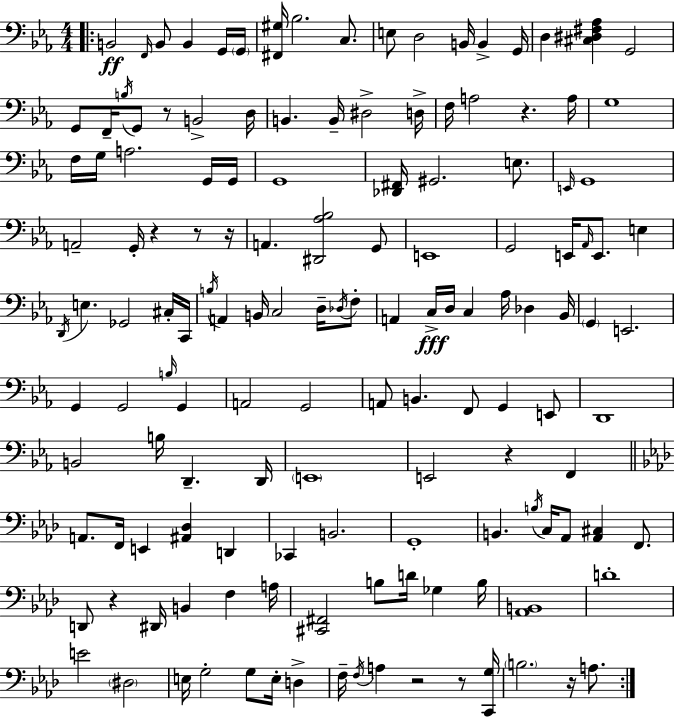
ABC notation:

X:1
T:
M:4/4
L:1/8
K:Eb clef=bass
|: !ff!=B,,4 {F,,/2} =B,, =B,,2 G,,/2 G,,/2 | [^F,,^G,]/2 B,6 C,3/2 | =E, D,4 =B,,/2 !accent!=B,,2 G,,/2 | D,2 [^C,^D,^F,A,]2 G,,4 |
G,, !tenuto!F,,/2 {/=B,/2} G,, z !accent!=B,,4 D,/2 | =B,,3 !tenuto!=B,,/2 !accent!^D,4 !accent!=D,/2 | F,/2 =A,4 z3 =A,/2 | G,8 |
F,/2 G,/2 =A,6 G,,/2 G,,/2 | G,,8 | [_D,,^F,,]/2 ^G,,6 =E,3/2 | {=E,,/2} G,,8 |
!tenuto!=A,,4 .G,,/2 z2 z z/2 | =A,,3 [^D,,_A,B,]4 G,, | =E,,8 | G,,4 =E,,/2 {A,,/2} =E,,3/2 =E,2 |
{/D,,/2} =E,3 _G,,4 .^C,/2 =C,,/2 | {/=B,/2} =A,,2 =B,,/2 C,4 !tenuto!D,/2 {/_D,/2} .F, | =A,,2 !fff!!accent!C,/2 D,/2 C,2 _A,/2 _D,2 B,,/2 | G,,2 =E,,6 |
G,,2 G,,4 {=B,/2} G,,2 | =A,,4 G,,4 | =A,, =B,,3 F,, G,,2 =E,, | D,,8 |
=B,,4 =B,/2 !tenuto!D,,3 D,,/2 | =E,,8 | =E,,4 z2 F,,2 ||
K:Fm clef=bass
=A,,3/2 F,,/2 =E,,2 [^A,,D,]2 =D,,2 | _C,,2 =B,,6 | .G,,8 | =B,,3 {/=B,/2} C,/2 A,, [A,,^C,]2 F,,3/2 |
=D,, z2 ^D,,/2 =B,,2 F,2 =A,/2 | [^C,,^F,,]4 =B, =D/2 _G,2 =B,/2 | [A,,=B,,]8 | .=D8 |
=E4 ^D,4 | =E,/2 .G,4 G, .=E,/2 !accent!=D,2 | !tenuto!F,/2 {/F,/2} =A,2 z4 z [C,,G,]/2 | =B,6 z/2 =A,3/2 :|